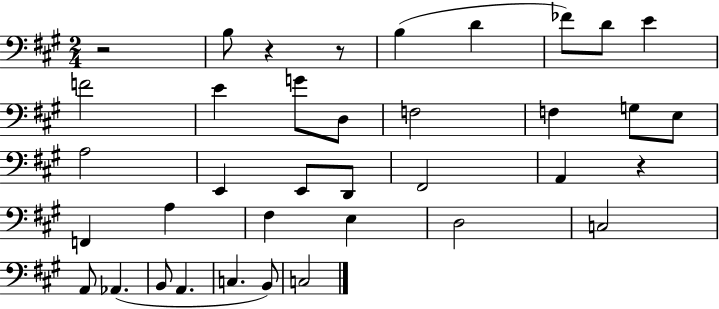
X:1
T:
M:2/4
L:1/8
K:A clef=bass
z4 | B, z2 z | (B,2 D2 | _F) D E2 |
=F4 | E2 =G D, | =F,4 | =F,2 =G, E, |
A,4 | E,,2 E,, D,, | F,,4 | A,,2 z2 |
=F,,2 A,2 | F,2 E,2 | D,4 | =C,4 |
A,, (_A,,3 | B,, A,,3 | =C,3 B,,) | =C,4 |]